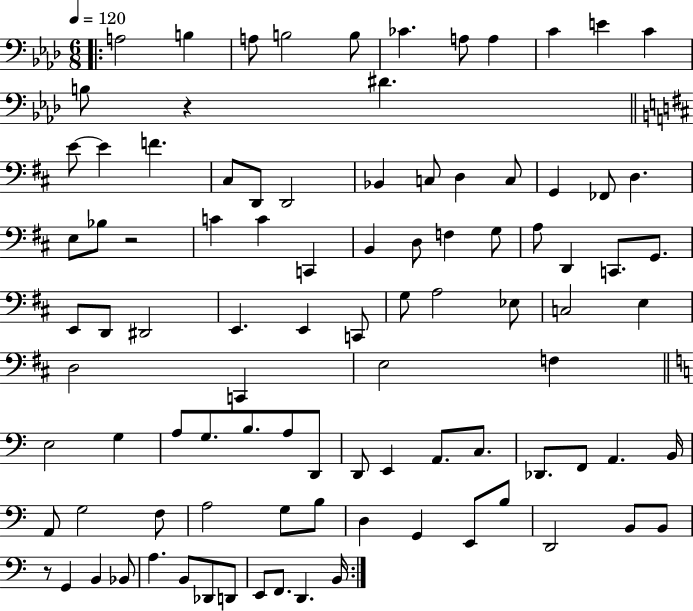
{
  \clef bass
  \numericTimeSignature
  \time 6/8
  \key aes \major
  \tempo 4 = 120
  \repeat volta 2 { \bar ".|:" a2 b4 | a8 b2 b8 | ces'4. a8 a4 | c'4 e'4 c'4 | \break b8 r4 dis'4. | \bar "||" \break \key b \minor e'8~ e'4 f'4. | cis8 d,8 d,2 | bes,4 c8 d4 c8 | g,4 fes,8 d4. | \break e8 bes8 r2 | c'4 c'4 c,4 | b,4 d8 f4 g8 | a8 d,4 c,8. g,8. | \break e,8 d,8 dis,2 | e,4. e,4 c,8 | g8 a2 ees8 | c2 e4 | \break d2 c,4 | e2 f4 | \bar "||" \break \key a \minor e2 g4 | a8 g8. b8. a8 d,8 | d,8 e,4 a,8. c8. | des,8. f,8 a,4. b,16 | \break a,8 g2 f8 | a2 g8 b8 | d4 g,4 e,8 b8 | d,2 b,8 b,8 | \break r8 g,4 b,4 bes,8 | a4. b,8 des,8 d,8 | e,8 f,8. d,4. b,16 | }
}